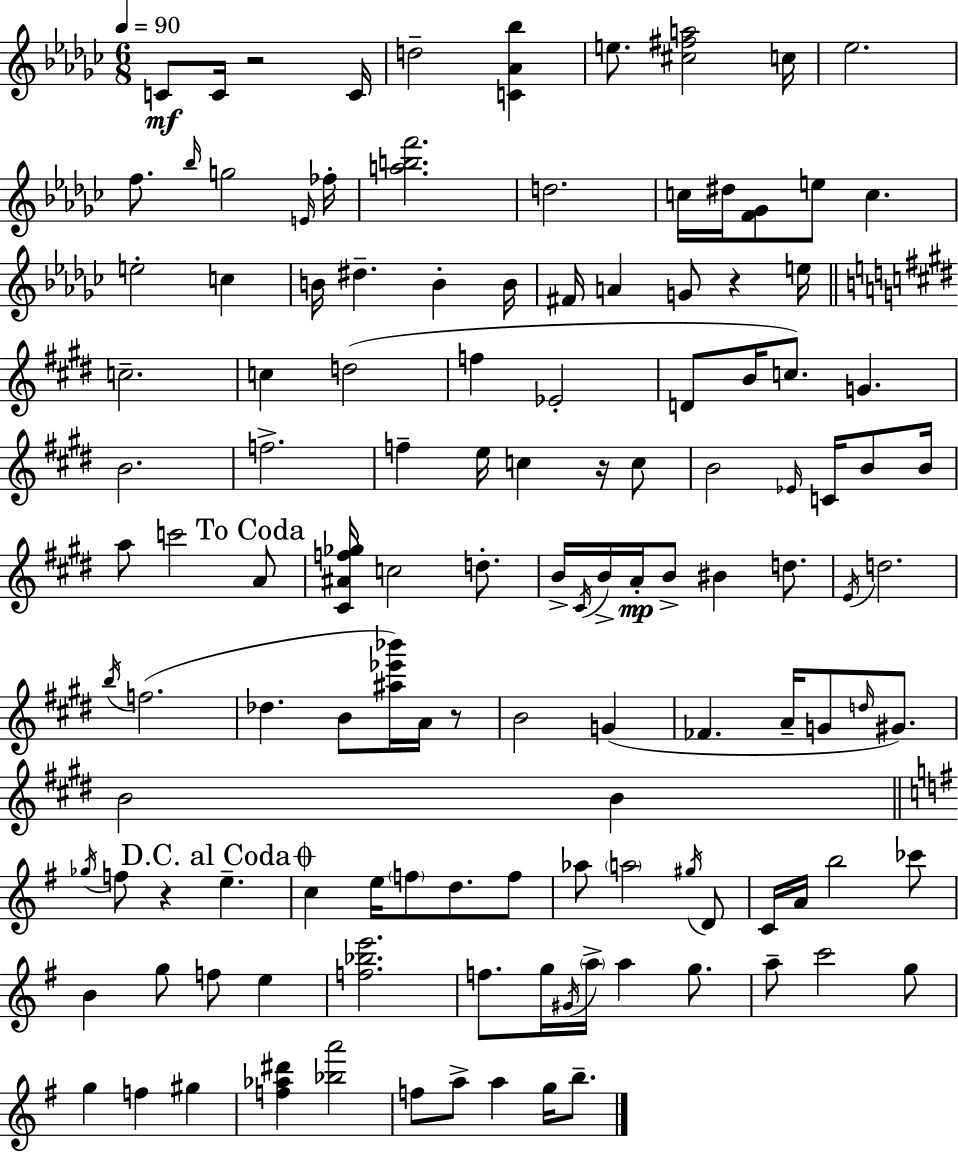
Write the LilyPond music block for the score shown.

{
  \clef treble
  \numericTimeSignature
  \time 6/8
  \key ees \minor
  \tempo 4 = 90
  c'8\mf c'16 r2 c'16 | d''2-- <c' aes' bes''>4 | e''8. <cis'' fis'' a''>2 c''16 | ees''2. | \break f''8. \grace { bes''16 } g''2 \grace { e'16 } fes''16-. | <a'' b'' f'''>2. | d''2. | c''16 dis''16 <f' ges'>8 e''8 c''4. | \break e''2-. c''4 | b'16 dis''4.-- b'4-. b'16 | fis'16 a'4 g'8 r4 e''16 | \bar "||" \break \key e \major c''2.-- | c''4 d''2( | f''4 ees'2-. | d'8 b'16 c''8.) g'4. | \break b'2. | f''2.-> | f''4-- e''16 c''4 r16 c''8 | b'2 \grace { ees'16 } c'16 b'8 b'16 | \break a''8 c'''2 a'8 | \once \override Score.RehearsalMark.break-visibility = #begin-of-line-invisible \once \override Score.RehearsalMark.self-alignment-X = #RIGHT \mark "To Coda" <cis' ais' f'' ges''>16 c''2 d''8.-. | b'16-> \acciaccatura { cis'16 } b'16-> a'16-.\mp b'8-> bis'4 d''8. | \acciaccatura { e'16 } d''2. | \break \acciaccatura { b''16 } f''2.( | des''4. b'8 <ais'' ees''' bes'''>16) a'16 r8 | b'2 g'4( | fes'4. a'16-- g'8 \grace { d''16 }) gis'8. | \break b'2 b'4 | \bar "||" \break \key e \minor \acciaccatura { ges''16 } f''8 r4 e''4.-- | \once \override Score.RehearsalMark.break-visibility = #begin-of-line-invisible \once \override Score.RehearsalMark.self-alignment-X = #RIGHT \mark "D.C. al Coda" <>^\markup { \musicglyph "scripts.coda" } c''4 e''16 \parenthesize f''8 d''8. f''8 | aes''8 \parenthesize a''2 \acciaccatura { gis''16 } d'8 | c'16 a'16 b''2 ces'''8 | \break b'4 g''8 f''8 e''4 | <f'' bes'' e'''>2. | f''8. g''16 \acciaccatura { gis'16 } \parenthesize a''16-> a''4 g''8. | a''8-- c'''2 g''8 | \break g''4 f''4 gis''4 | <f'' aes'' dis'''>4 <bes'' a'''>2 | f''8 a''8-> a''4 g''16 b''8.-- | \bar "|."
}